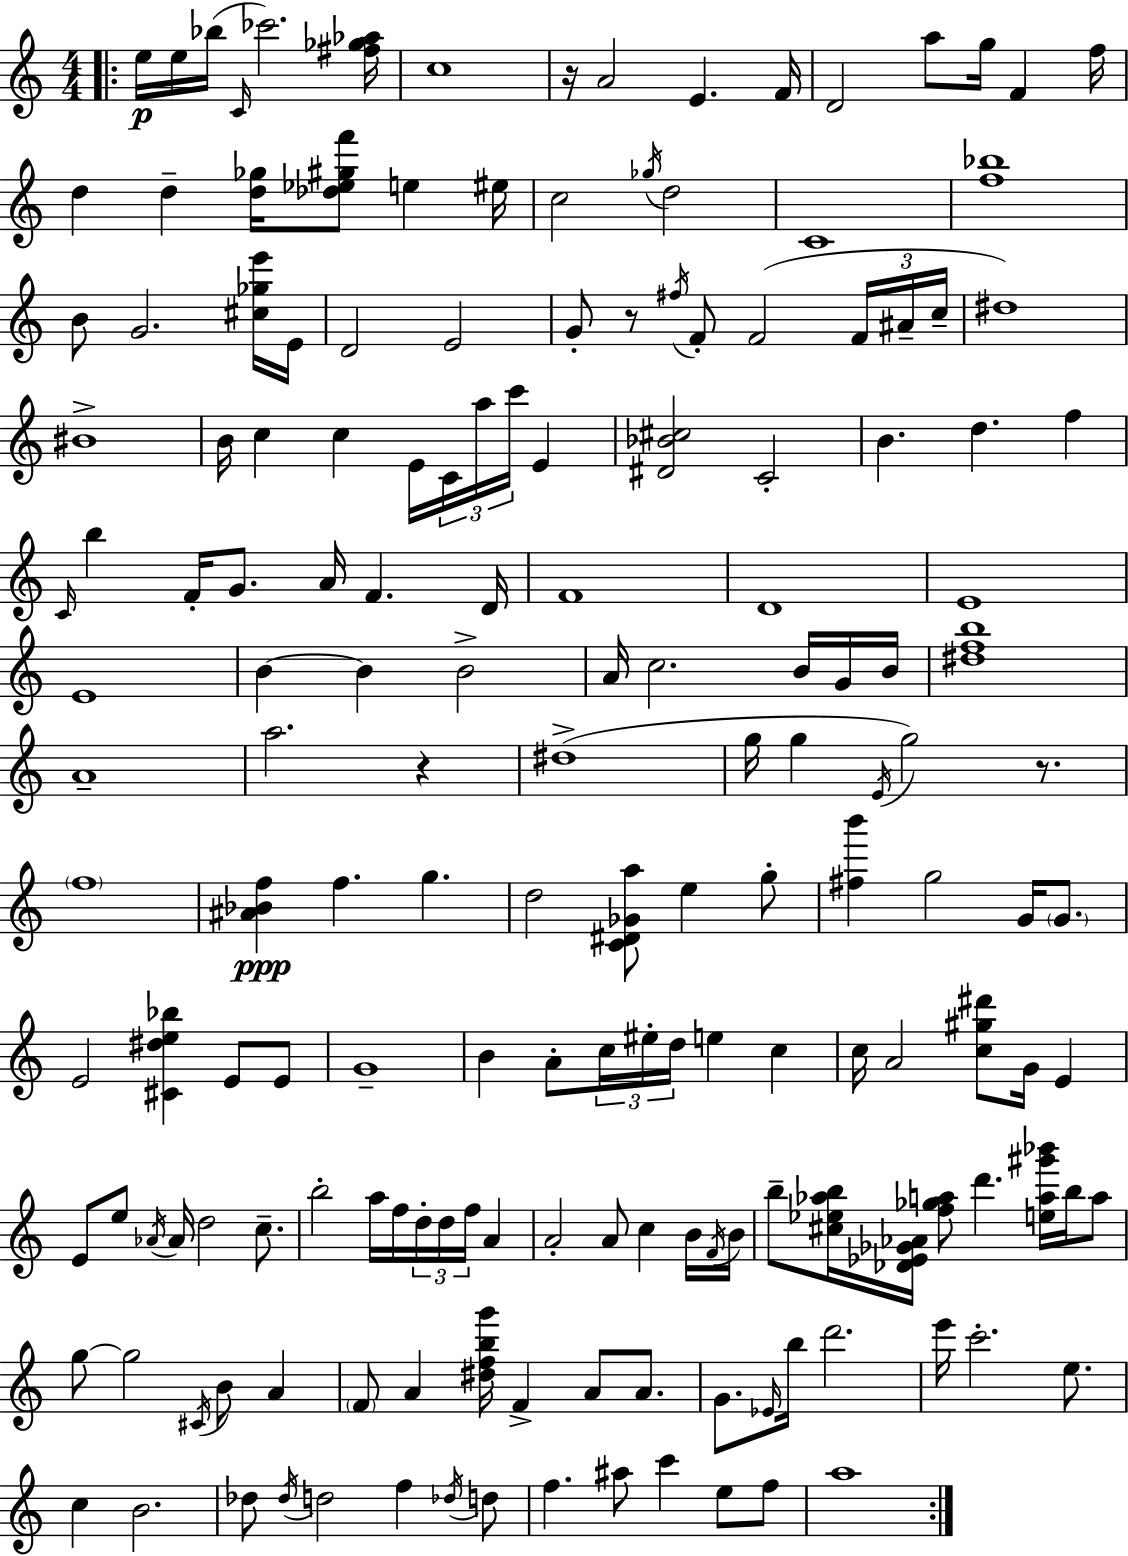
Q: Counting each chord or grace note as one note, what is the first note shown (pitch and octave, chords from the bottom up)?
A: E5